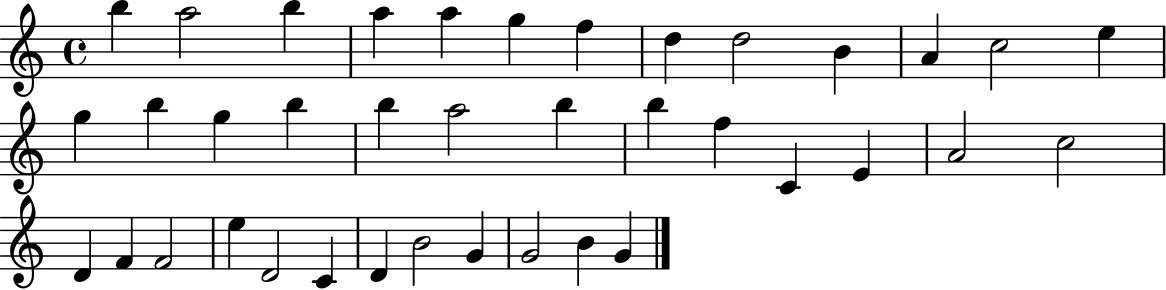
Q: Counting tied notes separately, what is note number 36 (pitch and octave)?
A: G4